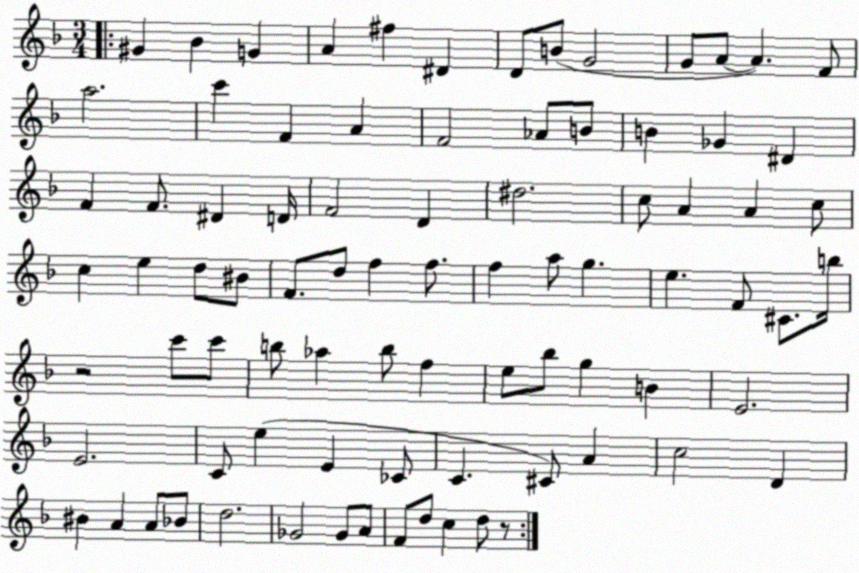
X:1
T:
M:3/4
L:1/8
K:F
|: ^G2 B2 =G2 | A2 ^f2 ^D2 | D (=B G4 | G A- A3) F |
a6 | c'2 F2 A2 | F4 _A =B | =B2 _G2 ^D2 |
F2 F3/2 ^D2 =D/2 | F4 D2 | ^d6 | c A2 A2 c |
c2 e2 d ^B | F3/2 d f2 f3/2 | f2 a g3 | e3 F ^C3/2 =b/2 |
z4 c' c' | =b _a2 =b f2 | e b g2 =B2 | E6 |
E6 | C (e2 E2 _C | C3 ^C) A2 | c4 D2 |
^B2 A2 A _B | d6 | _G4 _G A | F d c2 d z :|